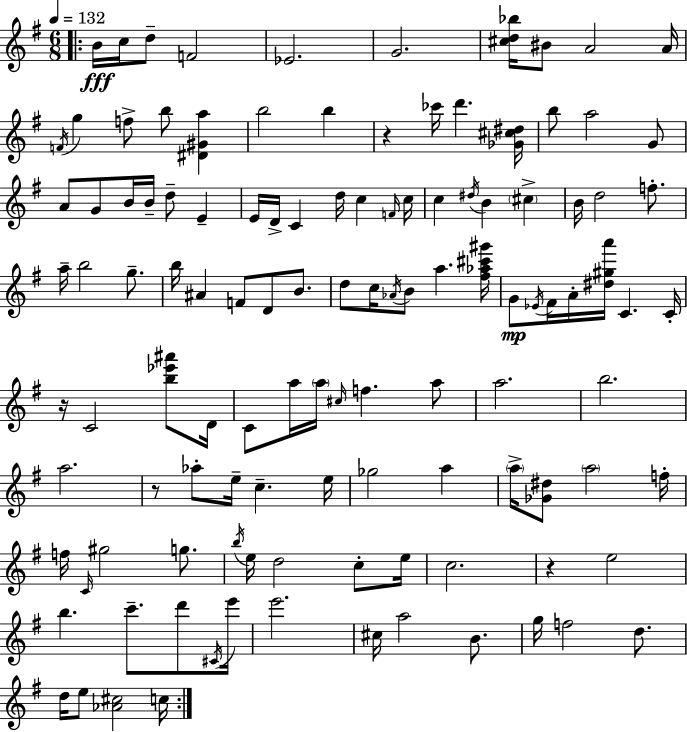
X:1
T:
M:6/8
L:1/8
Q:1/4=132
K:G
|: !fff!B/2 c/2 !tenuto!d =F4 | _E6 | G6 | [^cd_b]/2 ^B A4 A/2 |
{/=F/2} g2 !accent!=f b [^D^Ga]2 | b4 b2 | z2 _c'/2 d'3 [_G^c^d]/2 | b a4 G |
A G B/2 !tenuto!B/2 !tenuto!d !tenuto!E2 | E/2 !accent!D/2 C2 d/2 c2 {=F/2} c/2 | c2 {/^d/2} B2 !accent!^c2 | B/2 d4 .=f3/2 |
!tenuto!a/2 b4 !tenuto!g3/2 | b/2 ^A2 =F D B3/2 | d c/2 {/_A/2} B =a3 [f_a^c'^g']/2 | !mp!G {/_E/2} F/2 .A/2 [^d^ga']/2 C3 .C/2 |
z/2 C4 [b_e'^a'] D/2 | C a/2 a/2 {^c/2} =f3 a | a6 | b6 |
a6 | z ._a !tenuto!e/2 !tenuto!c3 e/2 | _g4 a2 | !accent!a/2 [_G^d] a4 .=f/2 |
=f/2 {C/2} ^g4 =g3/2 | {/b/2} e/2 d4 .c e/2 | c6 | z2 e4 |
b3 !tenuto!c'3/2 d' {/^C/2} e'/2 | e'6 | ^c/2 a4 B3/2 | g/2 =f4 d3/2 |
d/2 e [_A^c]4 =c/2 :|